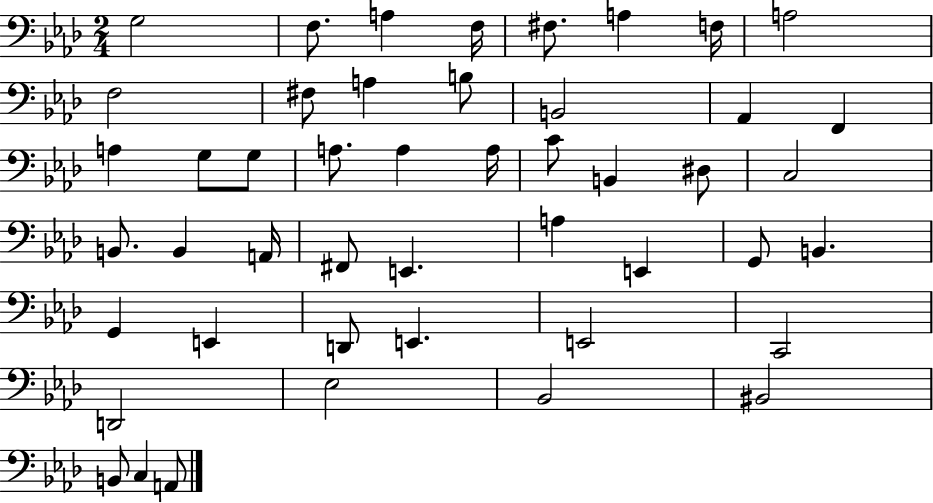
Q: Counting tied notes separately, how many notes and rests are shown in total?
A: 47